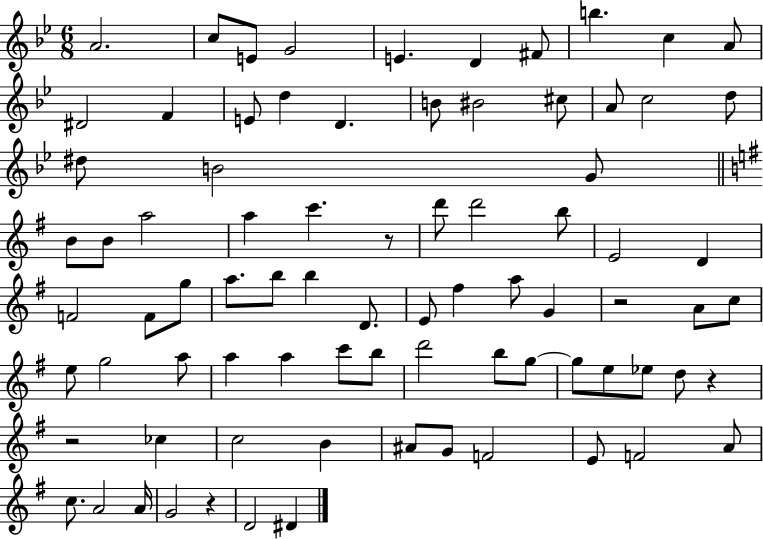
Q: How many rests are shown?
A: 5